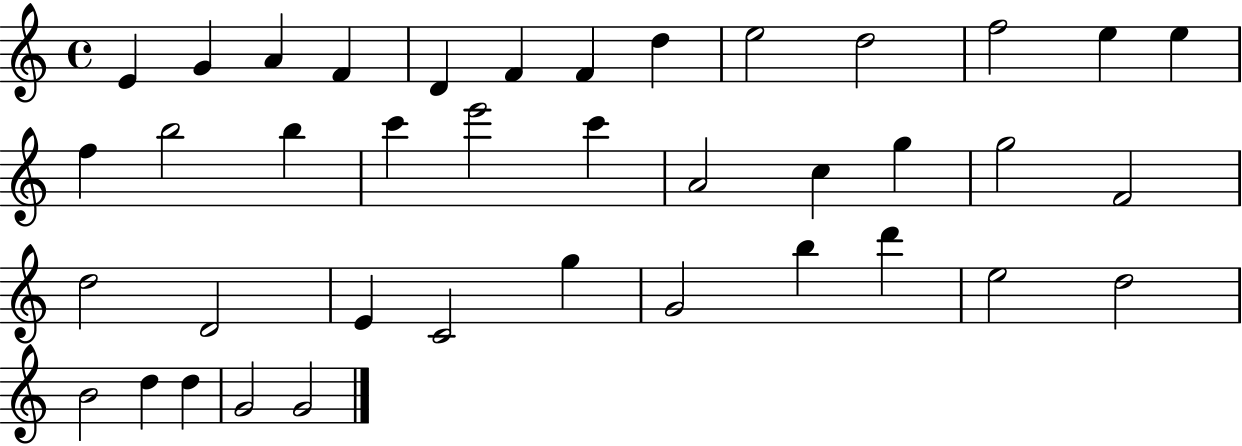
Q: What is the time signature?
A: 4/4